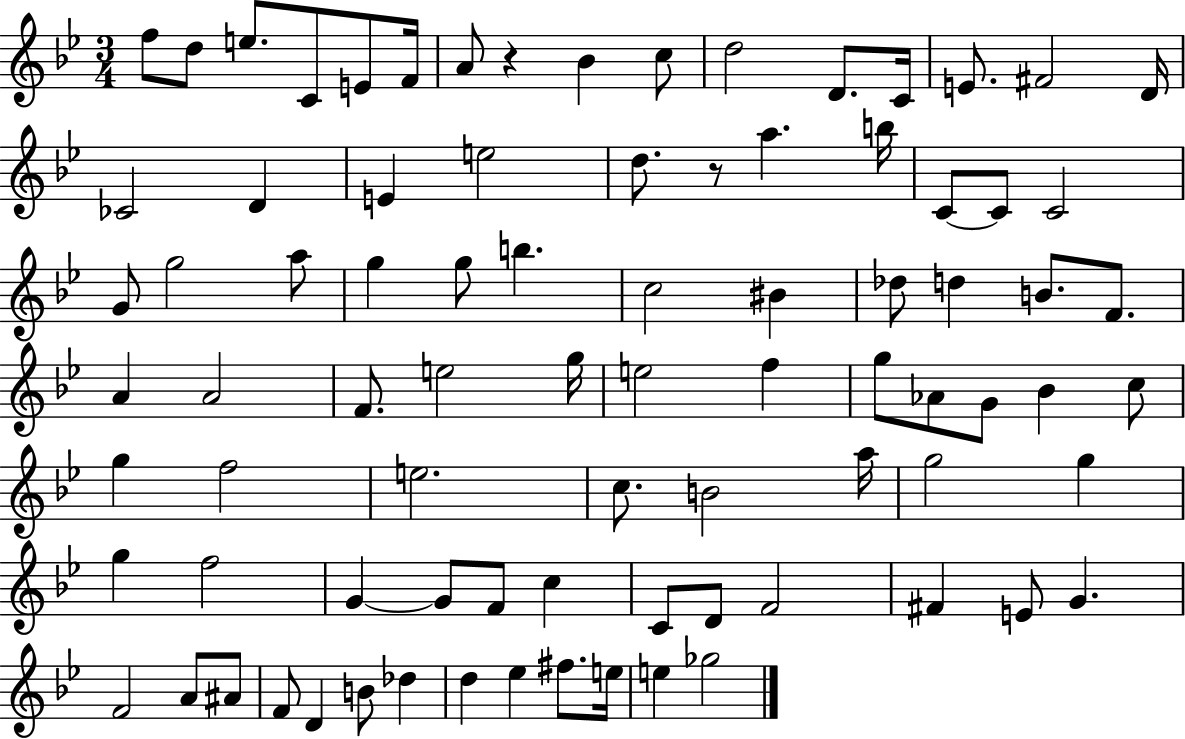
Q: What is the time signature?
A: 3/4